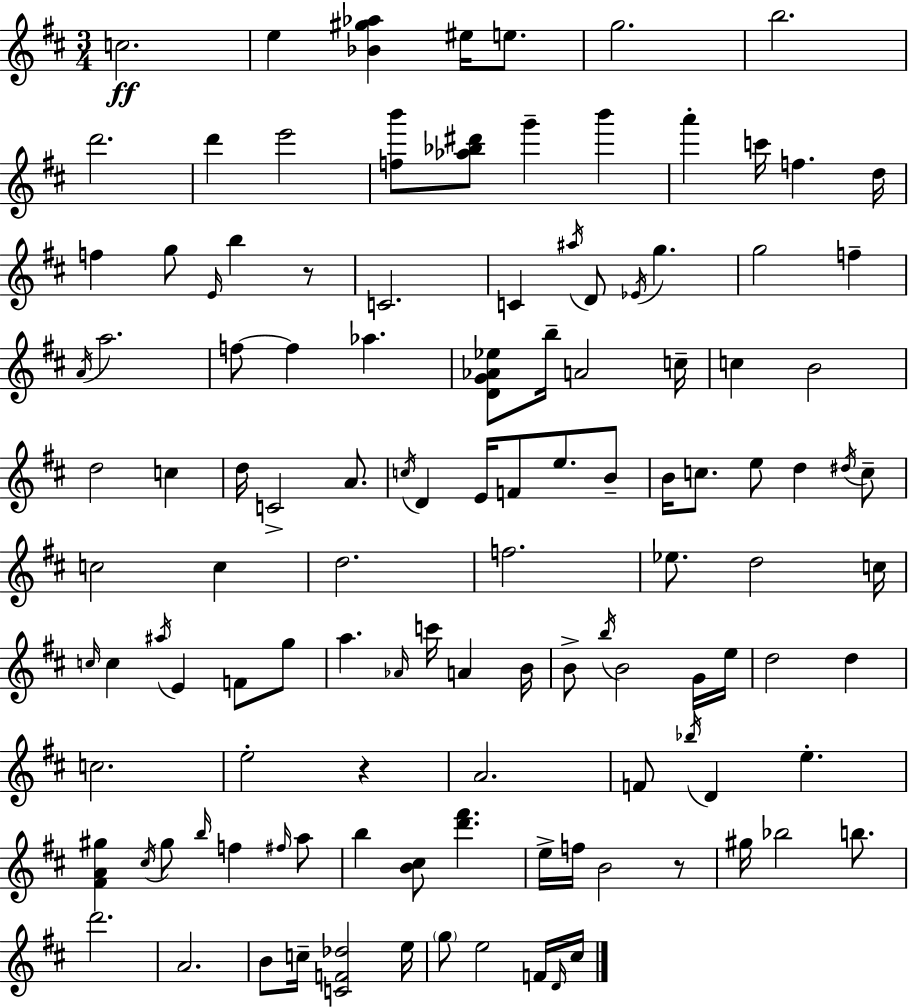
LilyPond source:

{
  \clef treble
  \numericTimeSignature
  \time 3/4
  \key d \major
  c''2.\ff | e''4 <bes' gis'' aes''>4 eis''16 e''8. | g''2. | b''2. | \break d'''2. | d'''4 e'''2 | <f'' b'''>8 <aes'' bes'' dis'''>8 g'''4-- b'''4 | a'''4-. c'''16 f''4. d''16 | \break f''4 g''8 \grace { e'16 } b''4 r8 | c'2. | c'4 \acciaccatura { ais''16 } d'8 \acciaccatura { ees'16 } g''4. | g''2 f''4-- | \break \acciaccatura { a'16 } a''2. | f''8~ f''4 aes''4. | <d' g' aes' ees''>8 b''16-- a'2 c''16-- | c''4 b'2 | \break d''2 c''4 | d''16 c'2-> a'8. | \acciaccatura { c''16 } d'4 e'16 f'8 e''8. b'8-- | b'16 c''8. e''8 d''4 \acciaccatura { dis''16 } c''8-- | \break c''2 c''4 | d''2. | f''2. | ees''8. d''2 c''16 | \break \grace { c''16 } c''4 \acciaccatura { ais''16 } e'4 f'8 g''8 | a''4. \grace { aes'16 } c'''16 a'4 b'16 | b'8-> \acciaccatura { b''16 } b'2 g'16 e''16 | d''2 d''4 | \break c''2. | e''2-. r4 | a'2. | f'8 \acciaccatura { bes''16 } d'4 e''4.-. | \break <fis' a' gis''>4 \acciaccatura { cis''16 } gis''8 \grace { b''16 } f''4 \grace { fis''16 } a''8 | b''4 <b' cis''>8 <d''' fis'''>4. | e''16-> f''16 b'2 r8 | gis''16 bes''2 b''8. | \break d'''2. | a'2. | b'8 c''16-- <c' f' des''>2 e''16 | \parenthesize g''8 e''2 f'16 \grace { d'16 } cis''16 | \break \bar "|."
}